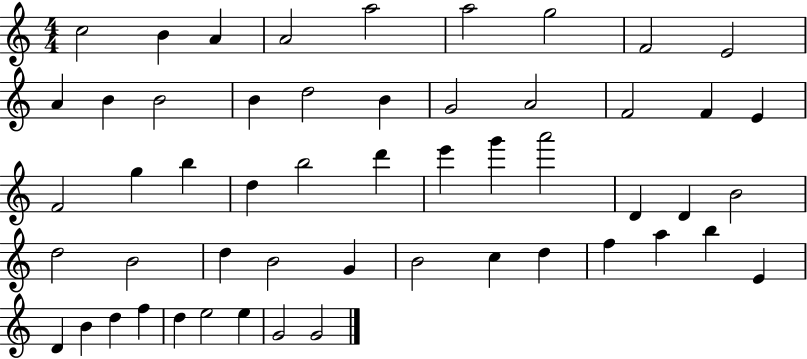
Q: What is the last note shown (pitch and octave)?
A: G4